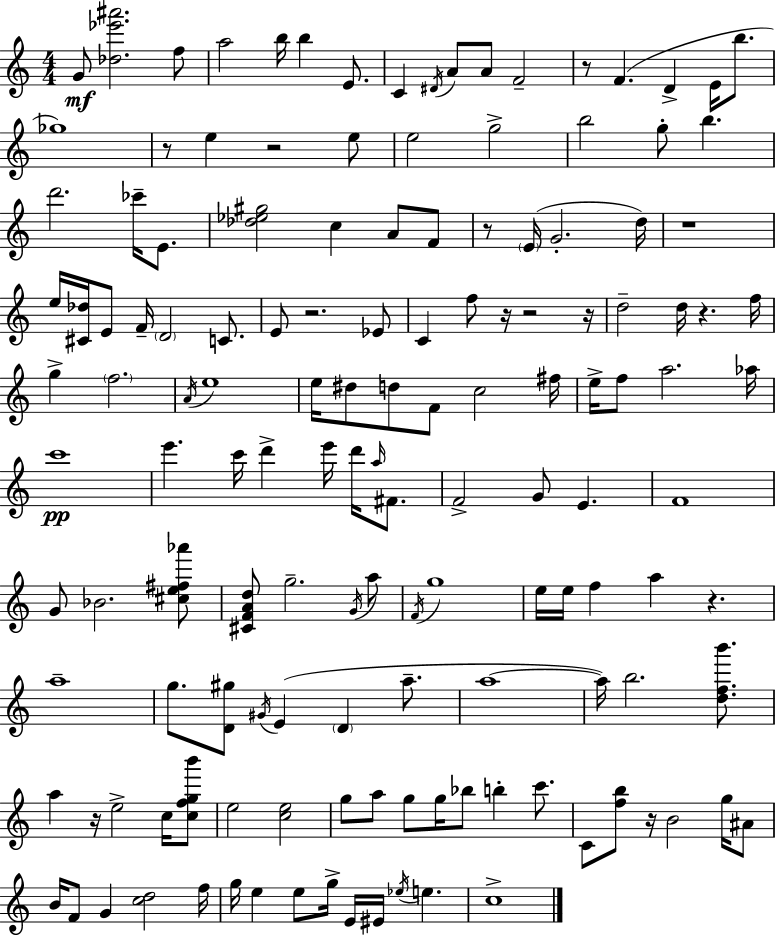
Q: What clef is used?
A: treble